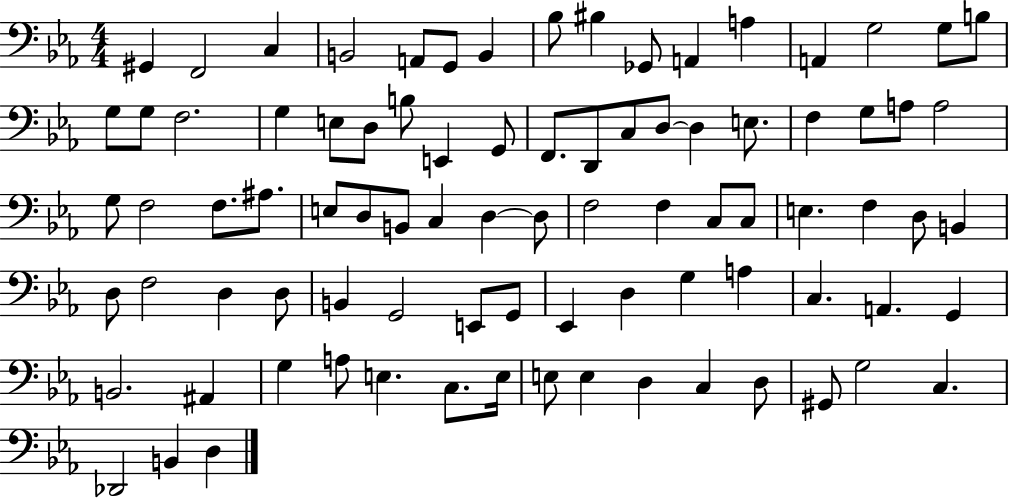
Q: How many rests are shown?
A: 0